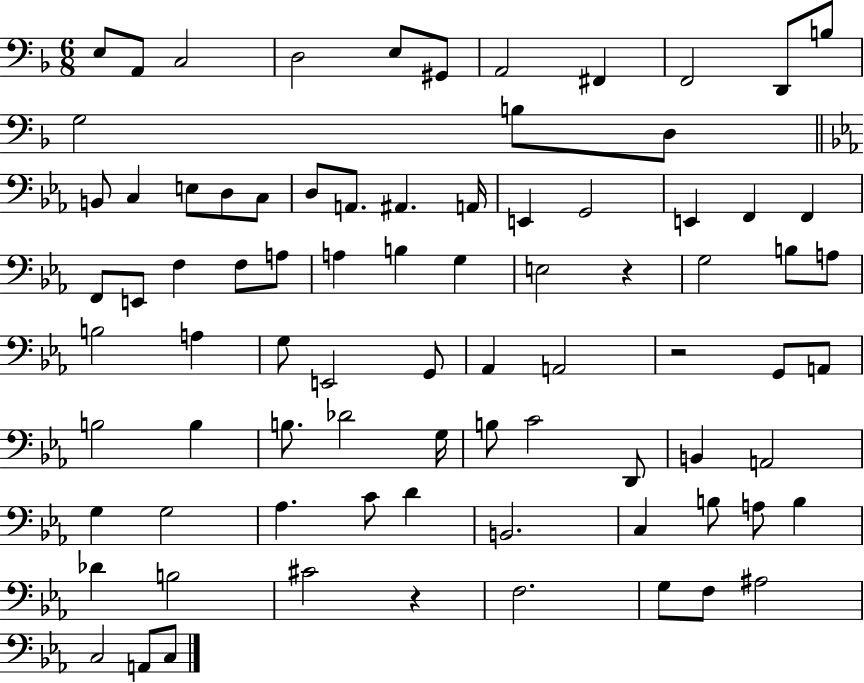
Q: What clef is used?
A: bass